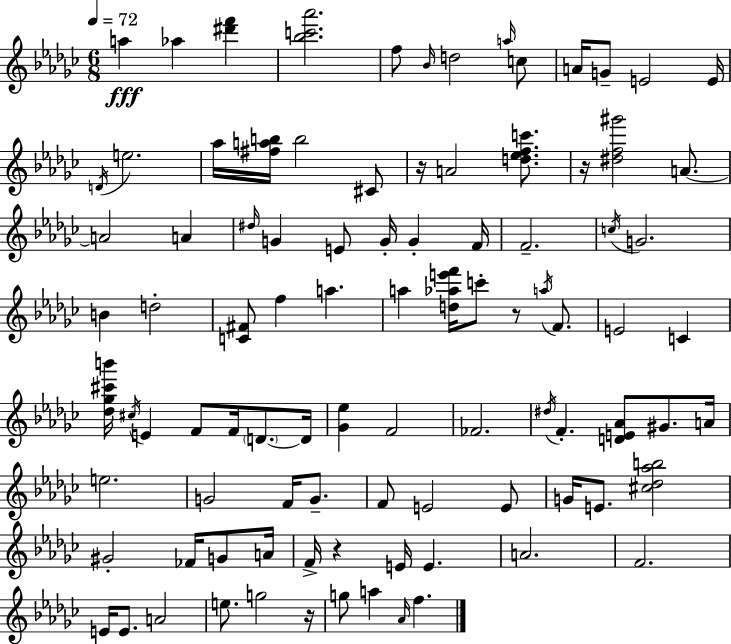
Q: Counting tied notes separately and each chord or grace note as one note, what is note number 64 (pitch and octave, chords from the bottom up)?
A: F4